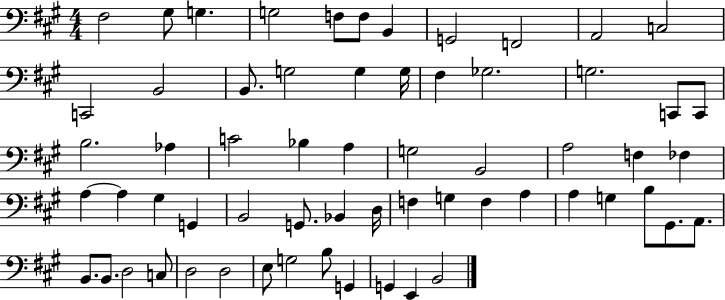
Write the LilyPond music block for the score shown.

{
  \clef bass
  \numericTimeSignature
  \time 4/4
  \key a \major
  fis2 gis8 g4. | g2 f8 f8 b,4 | g,2 f,2 | a,2 c2 | \break c,2 b,2 | b,8. g2 g4 g16 | fis4 ges2. | g2. c,8 c,8 | \break b2. aes4 | c'2 bes4 a4 | g2 b,2 | a2 f4 fes4 | \break a4~ a4 gis4 g,4 | b,2 g,8. bes,4 d16 | f4 g4 f4 a4 | a4 g4 b8 gis,8. a,8. | \break b,8. b,8. d2 c8 | d2 d2 | e8 g2 b8 g,4 | g,4 e,4 b,2 | \break \bar "|."
}